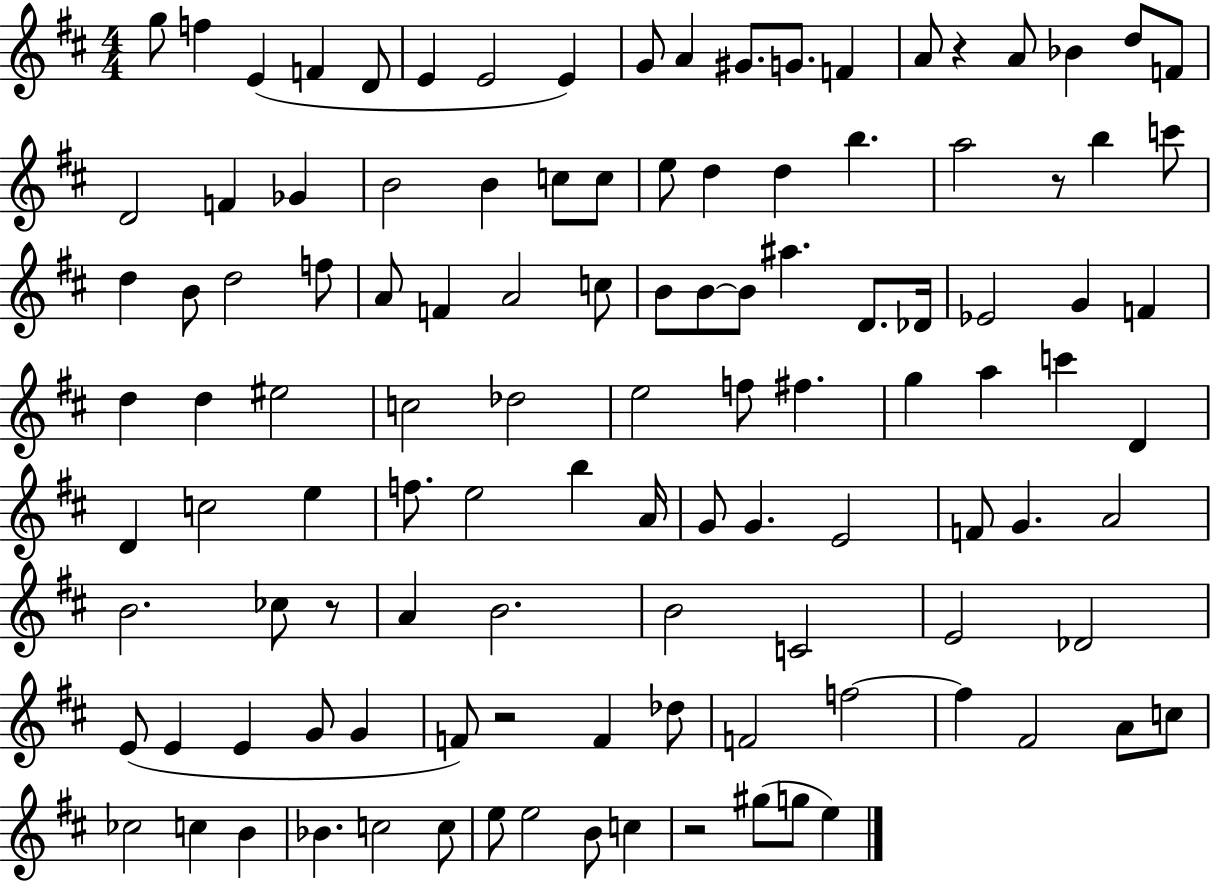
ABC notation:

X:1
T:
M:4/4
L:1/8
K:D
g =f2 (E2 =F2 D | E2 E4 E2) | G A2 ^G3/2 =G3/2 =F2 | A z2 A _B2 d =F |
D4 =F2 _G2 | B4 B2 =c =c | e d2 d2 b3 | a4 z b2 =c' |
d2 B d4 =f | A =F2 A4 =c | B B- B ^a3 D3/2 _D/2 | _E4 G2 =F2 |
d2 d2 ^e4 | =c4 _d4 | e4 =f ^f3 | g2 a2 =c'2 D2 |
D2 =c4 e2 | =f3/2 e4 b2 A/2 | G G3 E4 | =F G3 A4 |
B6 _c z | A2 B6 | B4 =C4 | E4 _D4 |
(E E2 E2 G G2 | =F) z4 =F2 _d | =F4 =f4- | =f2 ^F4 A =c |
_c4 =c2 B2 | _B3 =c4 =c | e e4 B =c2 | z4 (^g =g e2) |]